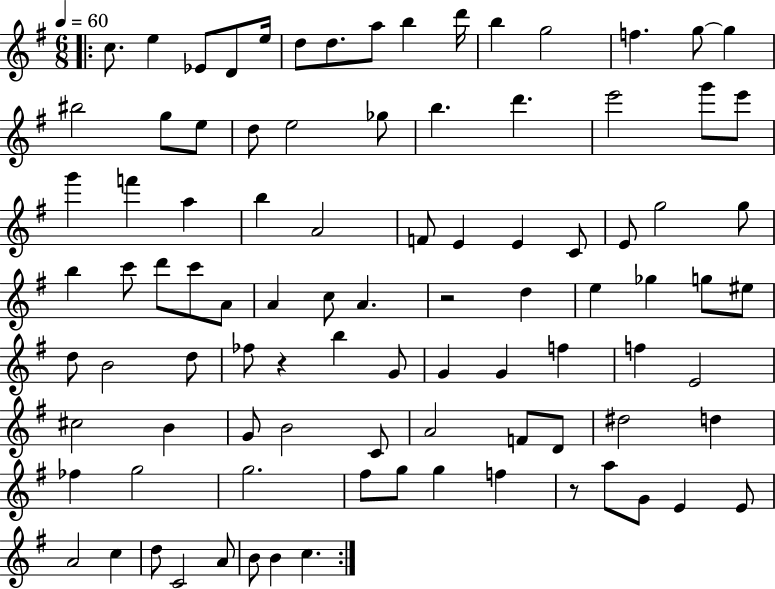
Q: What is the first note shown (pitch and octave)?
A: C5